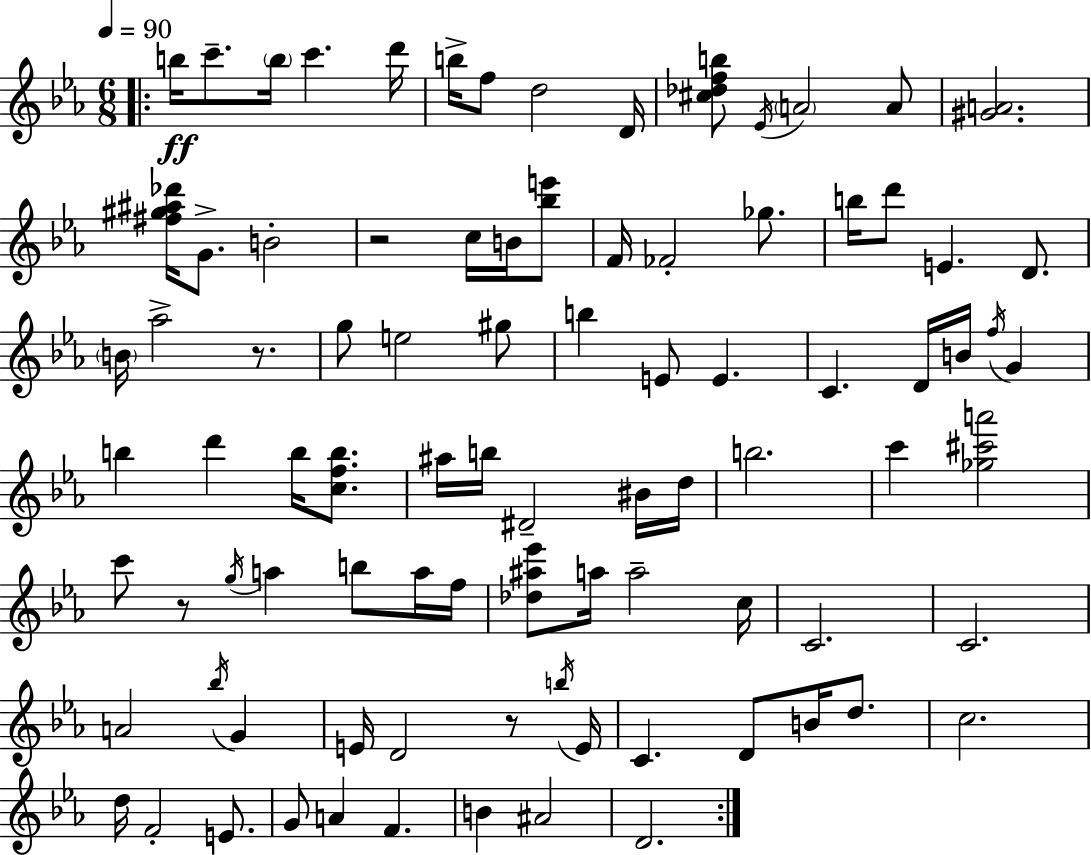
{
  \clef treble
  \numericTimeSignature
  \time 6/8
  \key c \minor
  \tempo 4 = 90
  \repeat volta 2 { \bar ".|:" b''16\ff c'''8.-- \parenthesize b''16 c'''4. d'''16 | b''16-> f''8 d''2 d'16 | <cis'' des'' f'' b''>8 \acciaccatura { ees'16 } \parenthesize a'2 a'8 | <gis' a'>2. | \break <fis'' gis'' ais'' des'''>16 g'8.-> b'2-. | r2 c''16 b'16 <bes'' e'''>8 | f'16 fes'2-. ges''8. | b''16 d'''8 e'4. d'8. | \break \parenthesize b'16 aes''2-> r8. | g''8 e''2 gis''8 | b''4 e'8 e'4. | c'4. d'16 b'16 \acciaccatura { f''16 } g'4 | \break b''4 d'''4 b''16 <c'' f'' b''>8. | ais''16 b''16 dis'2-- bis'16 d''16 | b''2. | c'''4 <ges'' cis''' a'''>2 | \break c'''8 r8 \acciaccatura { g''16 } a''4 b''8 a''16 f''16 | <des'' ais'' ees'''>8 a''16 a''2-- c''16 | c'2. | c'2. | \break a'2 \acciaccatura { bes''16 } g'4 | e'16 d'2 r8 \acciaccatura { b''16 } e'16 | c'4. d'8 b'16 d''8. | c''2. | \break d''16 f'2-. e'8. | g'8 a'4 f'4. | b'4 ais'2 | d'2. | \break }
}